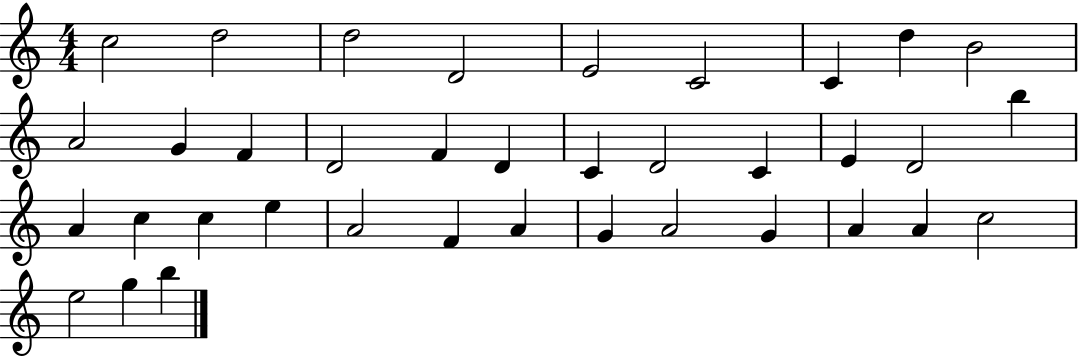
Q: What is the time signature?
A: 4/4